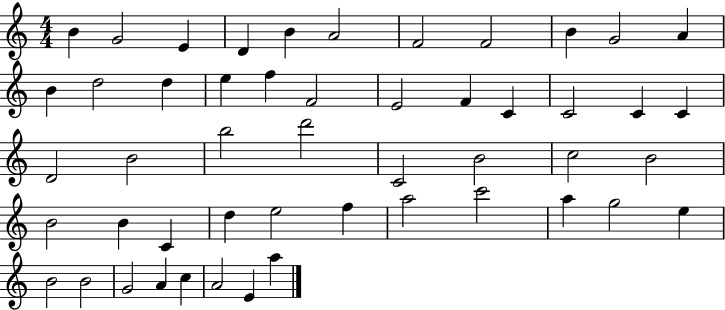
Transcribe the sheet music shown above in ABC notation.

X:1
T:
M:4/4
L:1/8
K:C
B2 G4 E2 | D2 B2 A4 | F4 F4 | B2 G4 A2 |
B2 d4 d2 | e2 f2 F4 | E4 F2 C2 | C4 C2 C2 |
D4 B4 | b4 d'4 | C4 B4 | c4 B4 |
B4 B2 C2 | d2 e4 f2 | a4 c'4 | a2 g4 e2 |
B4 B4 | G4 A2 c2 | A4 E2 a2 |]